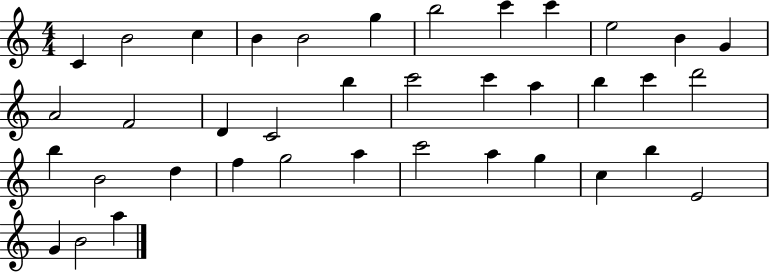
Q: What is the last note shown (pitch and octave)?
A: A5